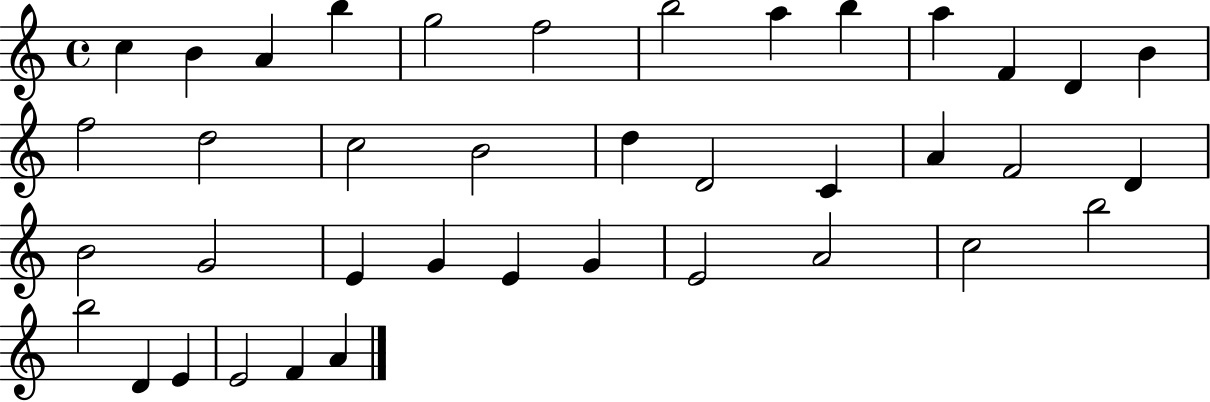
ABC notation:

X:1
T:
M:C
L:1/8
K:C
c2 B2 A2 b2 | g4 f4 | b4 a2 b2 | a2 F2 D2 B2 |
f4 d4 | c4 B4 | d2 D4 C2 | A2 F4 D2 |
B4 G4 | E2 G2 E2 G2 | E4 A4 | c4 b4 |
b4 D2 E2 | E4 F2 A2 |]